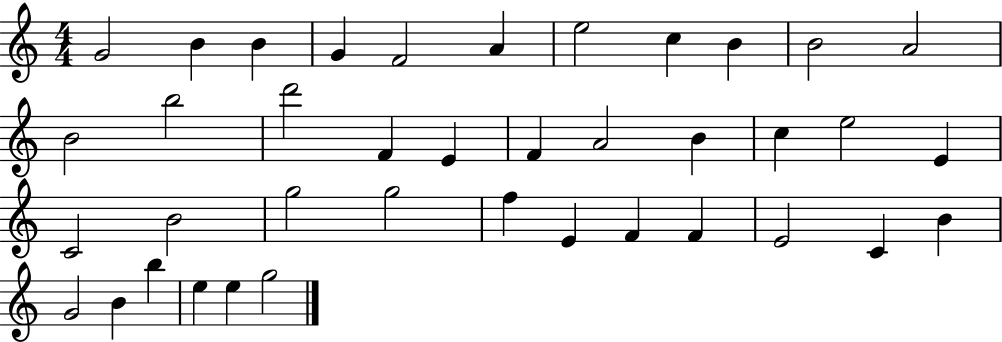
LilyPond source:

{
  \clef treble
  \numericTimeSignature
  \time 4/4
  \key c \major
  g'2 b'4 b'4 | g'4 f'2 a'4 | e''2 c''4 b'4 | b'2 a'2 | \break b'2 b''2 | d'''2 f'4 e'4 | f'4 a'2 b'4 | c''4 e''2 e'4 | \break c'2 b'2 | g''2 g''2 | f''4 e'4 f'4 f'4 | e'2 c'4 b'4 | \break g'2 b'4 b''4 | e''4 e''4 g''2 | \bar "|."
}